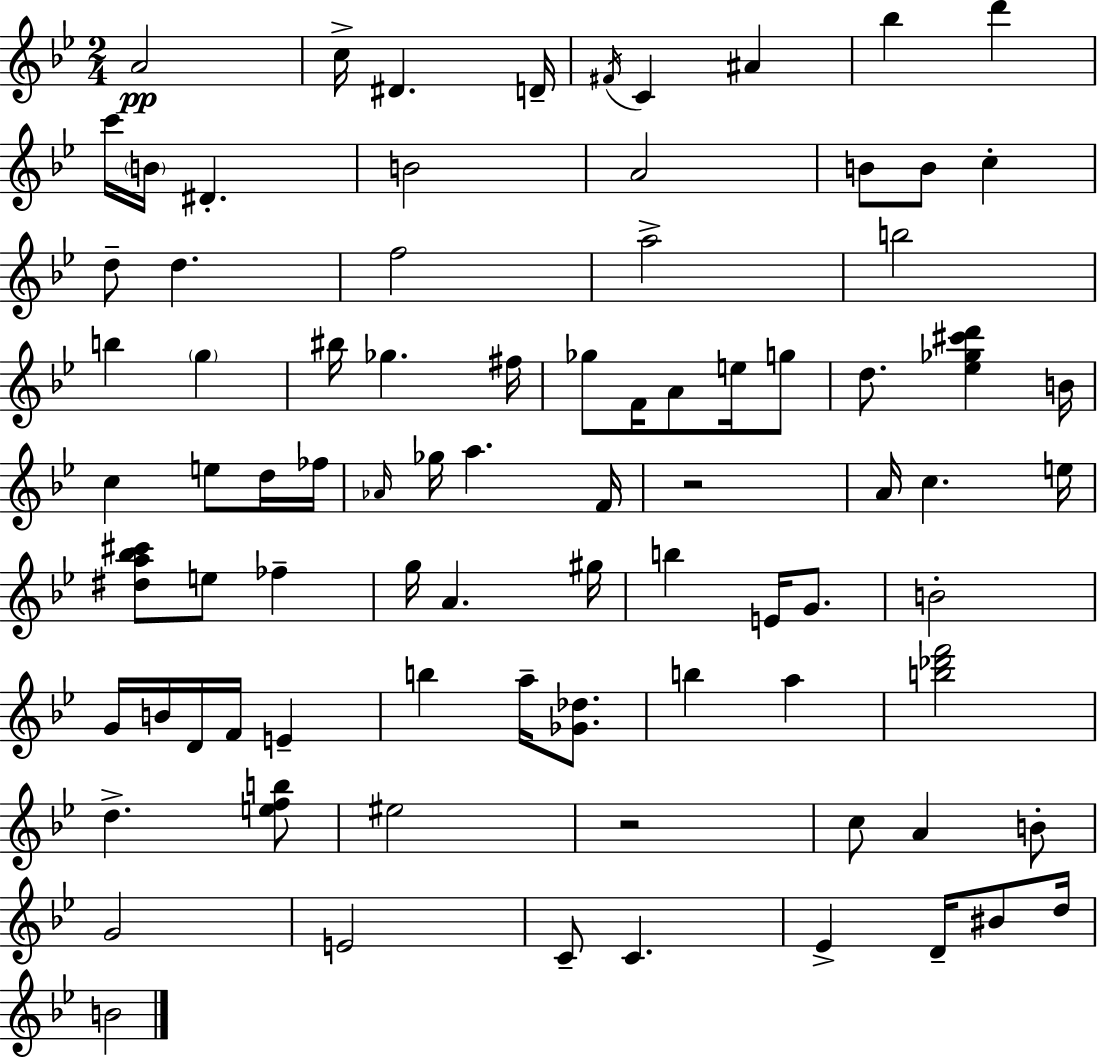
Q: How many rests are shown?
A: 2